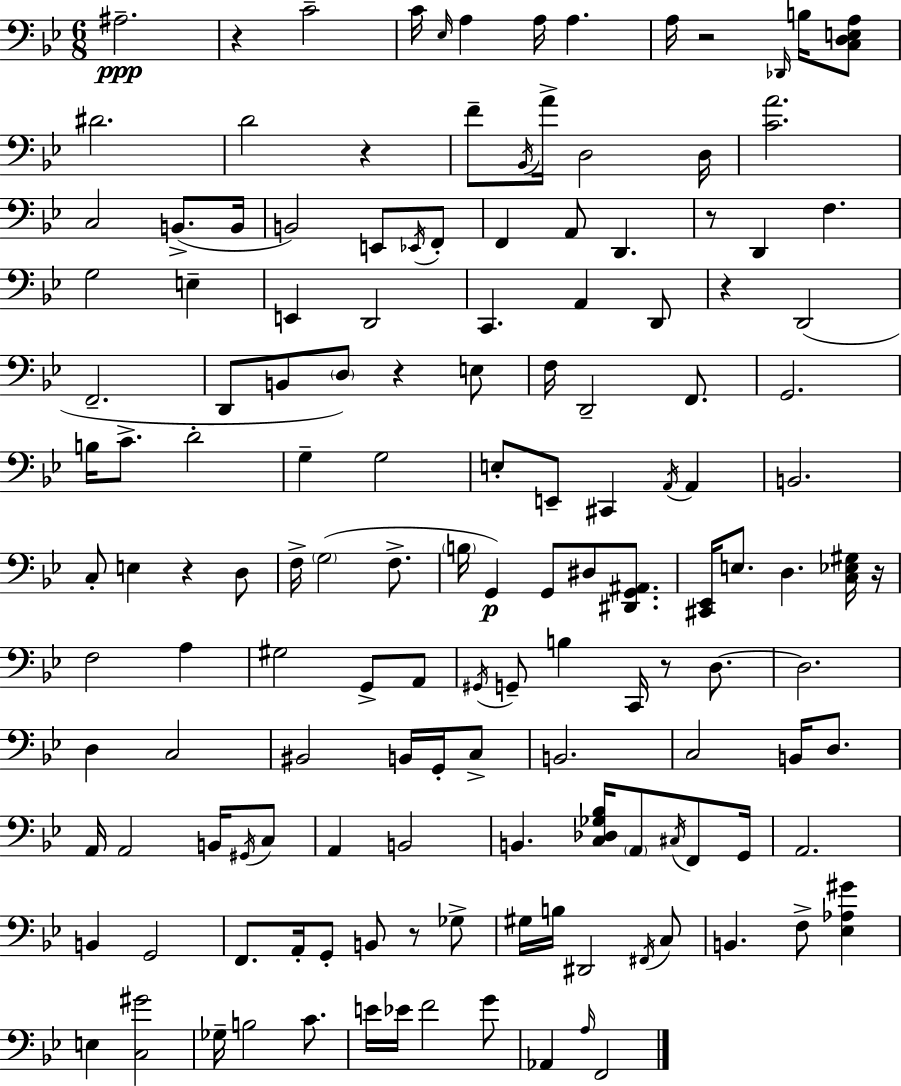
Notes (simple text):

A#3/h. R/q C4/h C4/s {Eb3/s} A3/q A3/s A3/q. A3/s R/h {Db2/s} B3/s [C3,D3,E3,A3]/e D#4/h. D4/h R/q F4/e {Bb2/s} A4/s D3/h D3/s [C4,A4]/h. C3/h B2/e. B2/s B2/h E2/e {Eb2/s} F2/e F2/q A2/e D2/q. R/e D2/q F3/q. G3/h E3/q E2/q D2/h C2/q. A2/q D2/e R/q D2/h F2/h. D2/e B2/e D3/e R/q E3/e F3/s D2/h F2/e. G2/h. B3/s C4/e. D4/h G3/q G3/h E3/e E2/e C#2/q {A2/s} A2/q B2/h. C3/e E3/q R/q D3/e F3/s G3/h F3/e. B3/s G2/q G2/e D#3/e [D#2,G2,A#2]/e. [C#2,Eb2]/s E3/e. D3/q. [C3,Eb3,G#3]/s R/s F3/h A3/q G#3/h G2/e A2/e {G#2/s} G2/e B3/q C2/s R/e D3/e. D3/h. D3/q C3/h B#2/h B2/s G2/s C3/e B2/h. C3/h B2/s D3/e. A2/s A2/h B2/s {G#2/s} C3/e A2/q B2/h B2/q. [C3,Db3,Gb3,Bb3]/s A2/e {C#3/s} F2/e G2/s A2/h. B2/q G2/h F2/e. A2/s G2/e B2/e R/e Gb3/e G#3/s B3/s D#2/h {F#2/s} C3/e B2/q. F3/e [Eb3,Ab3,G#4]/q E3/q [C3,G#4]/h Gb3/s B3/h C4/e. E4/s Eb4/s F4/h G4/e Ab2/q {A3/s} F2/h